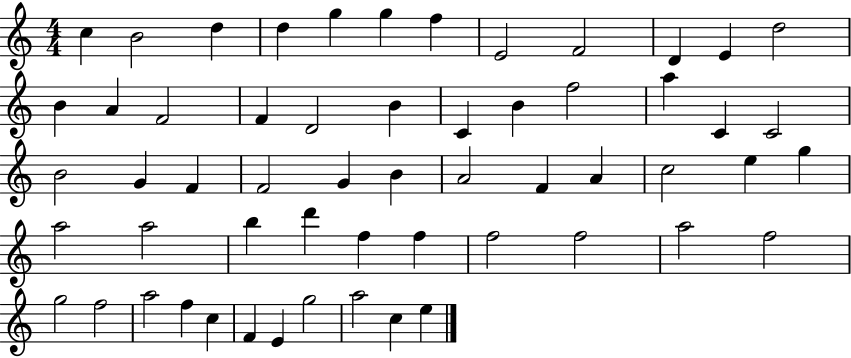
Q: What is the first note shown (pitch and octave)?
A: C5